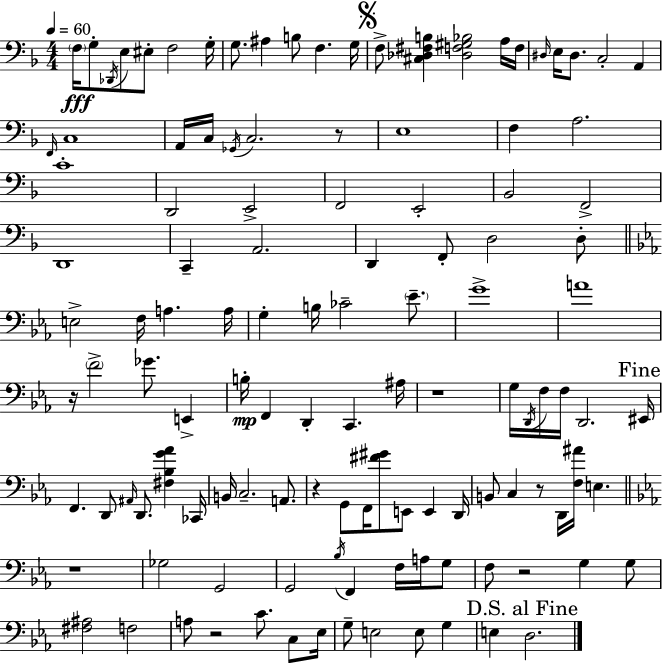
{
  \clef bass
  \numericTimeSignature
  \time 4/4
  \key f \major
  \tempo 4 = 60
  \parenthesize f16\fff g8-. \acciaccatura { des,16 } e8 eis8-. f2 g16-. | g8. ais4 b8 f4. g16 | \mark \markup { \musicglyph "scripts.segno" } f8-> <cis des fis b>4 <des f gis bes>2 a16 f16 | \grace { dis16 } e16 dis8. c2-. a,4 | \break \grace { f,16 } c1 | a,16 c16 \acciaccatura { ges,16 } c2. r8 | e1 | f4 a2. | \break c'1-. | d,2 e,2-> | f,2 e,2-. | bes,2 f,2-> | \break d,1 | c,4-- a,2. | d,4 f,8-. d2 d8-. | \bar "||" \break \key c \minor e2-> f16 a4. a16 | g4-. b16 ces'2-- \parenthesize ees'8.-- | g'1-> | a'1 | \break r16 \parenthesize f'2-> ges'8. e,4-> | b16-.\mp f,4 d,4-. c,4. ais16 | r1 | g16 \acciaccatura { d,16 } f16 f16 d,2. eis,16 | \break \once \override Score.RehearsalMark.break-visibility = #begin-of-line-invisible \once \override Score.RehearsalMark.self-alignment-X = #RIGHT \mark "Fine" f,4. d,8 \grace { ais,16 } d,8. <fis bes g' aes'>4 ces,16 | b,16 c2.-- a,8. | r4 g,8 f,16 <fis' gis'>8 e,8 e,4 d,16 | b,8 c4 r8 d,16 <f ais'>16 e4. | \break \bar "||" \break \key ees \major r1 | ges2 g,2 | g,2 \acciaccatura { bes16 } f,4 f16 a16 g8 | f8 r2 g4 g8 | \break <fis ais>2 f2 | a8 r2 c'8. c8 ees16 | g8-- e2 e8 g4 | e4 d2. | \break \once \override Score.RehearsalMark.break-visibility = #begin-of-line-invisible \once \override Score.RehearsalMark.self-alignment-X = #RIGHT \mark "D.S. al Fine" \bar "|."
}